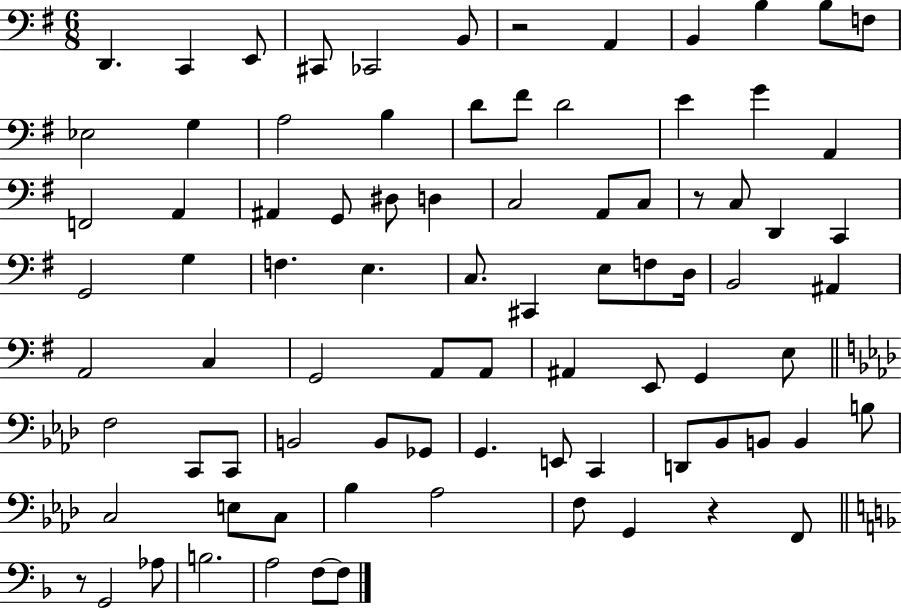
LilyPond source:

{
  \clef bass
  \numericTimeSignature
  \time 6/8
  \key g \major
  d,4. c,4 e,8 | cis,8 ces,2 b,8 | r2 a,4 | b,4 b4 b8 f8 | \break ees2 g4 | a2 b4 | d'8 fis'8 d'2 | e'4 g'4 a,4 | \break f,2 a,4 | ais,4 g,8 dis8 d4 | c2 a,8 c8 | r8 c8 d,4 c,4 | \break g,2 g4 | f4. e4. | c8. cis,4 e8 f8 d16 | b,2 ais,4 | \break a,2 c4 | g,2 a,8 a,8 | ais,4 e,8 g,4 e8 | \bar "||" \break \key f \minor f2 c,8 c,8 | b,2 b,8 ges,8 | g,4. e,8 c,4 | d,8 bes,8 b,8 b,4 b8 | \break c2 e8 c8 | bes4 aes2 | f8 g,4 r4 f,8 | \bar "||" \break \key d \minor r8 g,2 aes8 | b2. | a2 f8~ f8 | \bar "|."
}